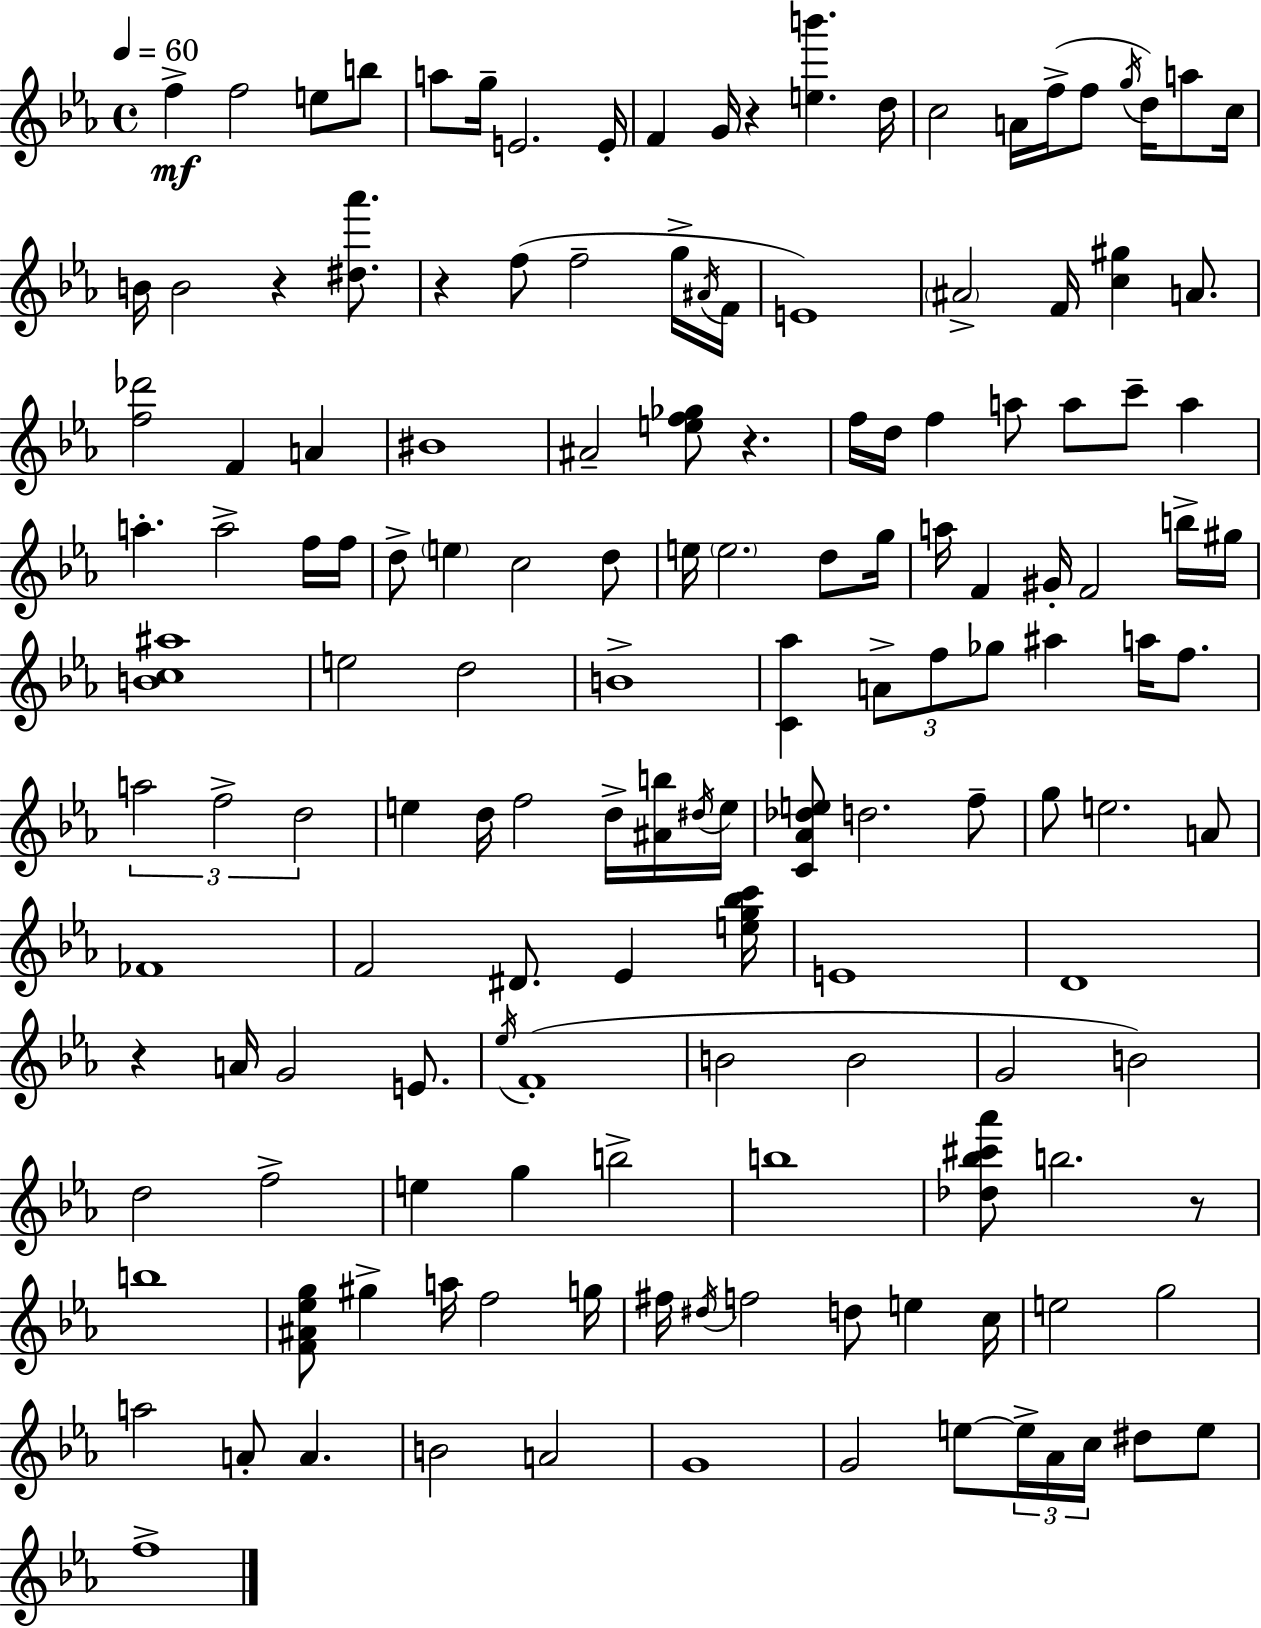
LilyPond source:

{
  \clef treble
  \time 4/4
  \defaultTimeSignature
  \key ees \major
  \tempo 4 = 60
  f''4->\mf f''2 e''8 b''8 | a''8 g''16-- e'2. e'16-. | f'4 g'16 r4 <e'' b'''>4. d''16 | c''2 a'16 f''16->( f''8 \acciaccatura { g''16 } d''16) a''8 c''16 | \break b'16 b'2 r4 <dis'' aes'''>8. | r4 f''8( f''2-- g''16-> \acciaccatura { ais'16 } f'16 | e'1) | \parenthesize ais'2-> f'16 <c'' gis''>4 a'8. | \break <f'' des'''>2 f'4 a'4 | bis'1 | ais'2-- <e'' f'' ges''>8 r4. | f''16 d''16 f''4 a''8 a''8 c'''8-- a''4 | \break a''4.-. a''2-> f''16 f''16 | d''8-> \parenthesize e''4 c''2 d''8 | e''16 \parenthesize e''2. d''8 g''16 | a''16 f'4 gis'16-. f'2 b''16-> gis''16 | \break <b' c'' ais''>1 | e''2 d''2 | b'1-> | <c' aes''>4 \tuplet 3/2 { a'8-> f''8 ges''8 } ais''4 a''16 f''8. | \break \tuplet 3/2 { a''2 f''2-> d''2 } | e''4 d''16 f''2 d''16-> <ais' b''>16 \acciaccatura { dis''16 } e''16 | <c' aes' des'' e''>8 d''2. f''8-- | g''8 e''2. a'8 | \break fes'1 | f'2 dis'8. ees'4 <e'' g'' bes'' c'''>16 | e'1 | d'1 | \break r4 a'16 g'2 e'8. | \acciaccatura { ees''16 } f'1-.( | b'2 b'2 | g'2 b'2) | \break d''2 f''2-> | e''4 g''4 b''2-> | b''1 | <des'' bes'' cis''' aes'''>8 b''2. r8 | \break b''1 | <f' ais' ees'' g''>8 gis''4-> a''16 f''2 g''16 | fis''16 \acciaccatura { dis''16 } f''2 d''8 e''4 c''16 | e''2 g''2 | \break a''2 a'8-. a'4. | b'2 a'2 | g'1 | g'2 e''8~ \tuplet 3/2 { e''16-> aes'16 c''16 } dis''8 e''8 | \break f''1-> | \bar "|."
}